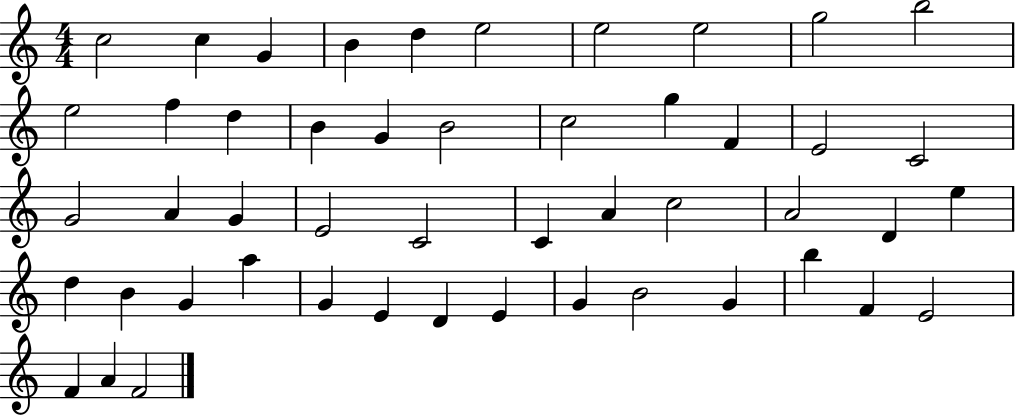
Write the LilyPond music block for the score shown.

{
  \clef treble
  \numericTimeSignature
  \time 4/4
  \key c \major
  c''2 c''4 g'4 | b'4 d''4 e''2 | e''2 e''2 | g''2 b''2 | \break e''2 f''4 d''4 | b'4 g'4 b'2 | c''2 g''4 f'4 | e'2 c'2 | \break g'2 a'4 g'4 | e'2 c'2 | c'4 a'4 c''2 | a'2 d'4 e''4 | \break d''4 b'4 g'4 a''4 | g'4 e'4 d'4 e'4 | g'4 b'2 g'4 | b''4 f'4 e'2 | \break f'4 a'4 f'2 | \bar "|."
}